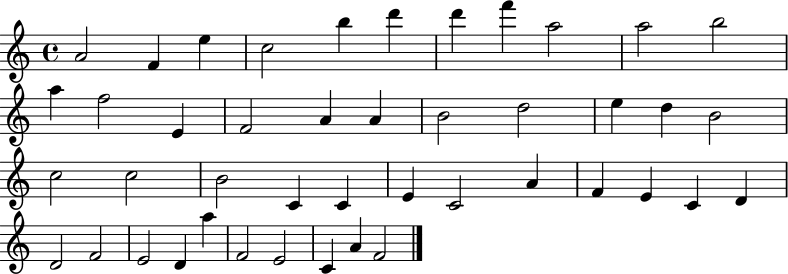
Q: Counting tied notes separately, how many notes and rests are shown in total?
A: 44